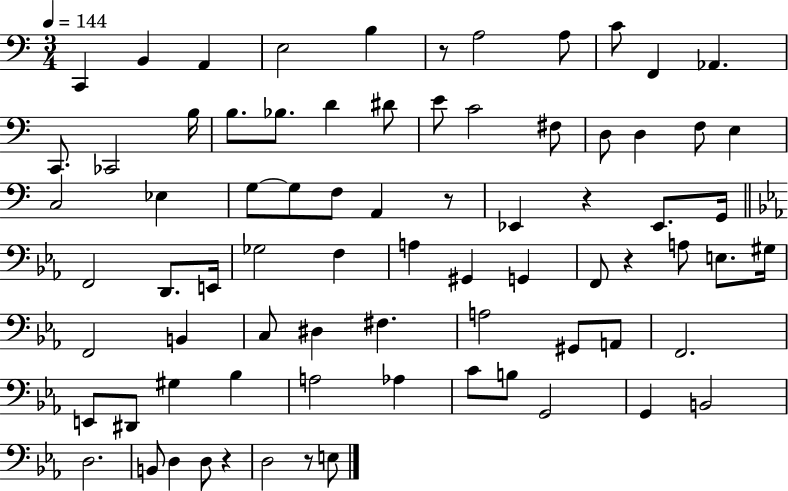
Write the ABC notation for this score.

X:1
T:
M:3/4
L:1/8
Q:1/4=144
K:C clef=bass
C,,2 B,,2 A,,2 | E,4 B,2 | z A,4 A, | C F,,2 _A,,3 |
C,,3/2 _C,,4 B,/2 | B,3/2 _B,3/2 D2 ^D | E C4 ^F, | D, D,2 F, E,2 |
C,4 _E,2 | G,- G, F, A,,2 z | _E,,2 z2 _E,,3/2 G,,/2 ||
K:Eb clef=bass
F,,4 D,,3/2 =E,,/2 | _G,4 F,2 | =A,2 ^G,,2 =G,,2 | F,, z2 =A, =E,3/2 ^G,/2 |
F,,4 =B,,2 | C, ^D,2 ^F,3 | =A,4 ^G,, =A,, | F,,6 |
=E,, ^D,, ^G,2 B,2 | =A,4 _A,2 | C =B, G,,4 | G,,2 =B,,4 |
D,6 | =B,, D,2 D, z2 | D,4 z =E, |]